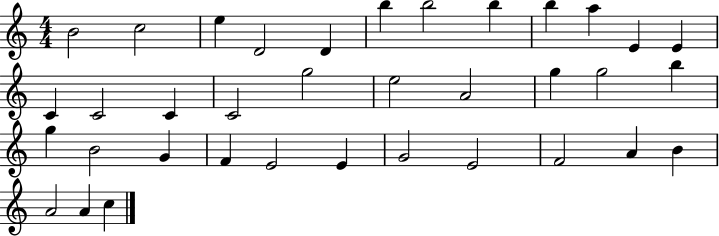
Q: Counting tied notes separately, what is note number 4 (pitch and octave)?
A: D4